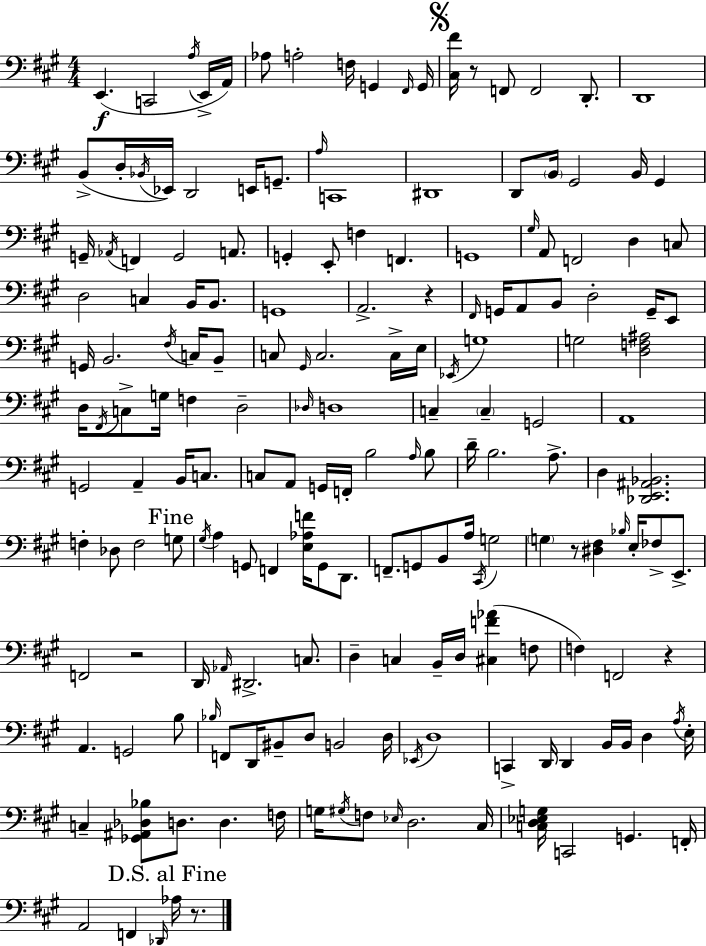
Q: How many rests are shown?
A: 6